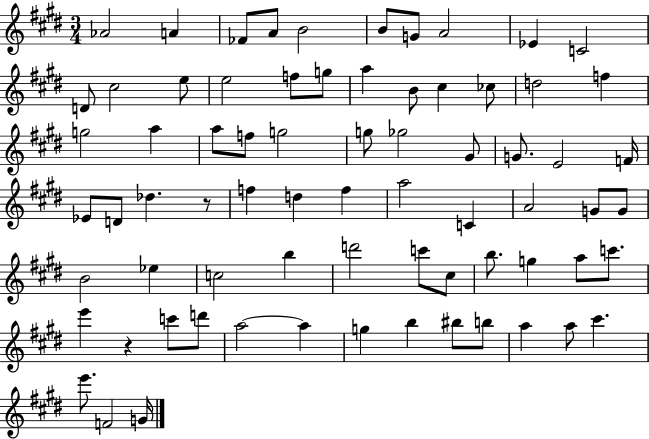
{
  \clef treble
  \numericTimeSignature
  \time 3/4
  \key e \major
  aes'2 a'4 | fes'8 a'8 b'2 | b'8 g'8 a'2 | ees'4 c'2 | \break d'8 cis''2 e''8 | e''2 f''8 g''8 | a''4 b'8 cis''4 ces''8 | d''2 f''4 | \break g''2 a''4 | a''8 f''8 g''2 | g''8 ges''2 gis'8 | g'8. e'2 f'16 | \break ees'8 d'8 des''4. r8 | f''4 d''4 f''4 | a''2 c'4 | a'2 g'8 g'8 | \break b'2 ees''4 | c''2 b''4 | d'''2 c'''8 cis''8 | b''8. g''4 a''8 c'''8. | \break e'''4 r4 c'''8 d'''8 | a''2~ a''4 | g''4 b''4 bis''8 b''8 | a''4 a''8 cis'''4. | \break e'''8. f'2 g'16 | \bar "|."
}